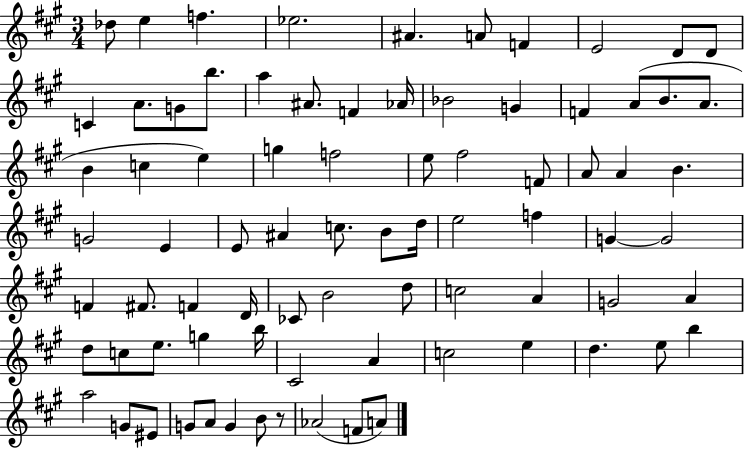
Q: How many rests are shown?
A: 1